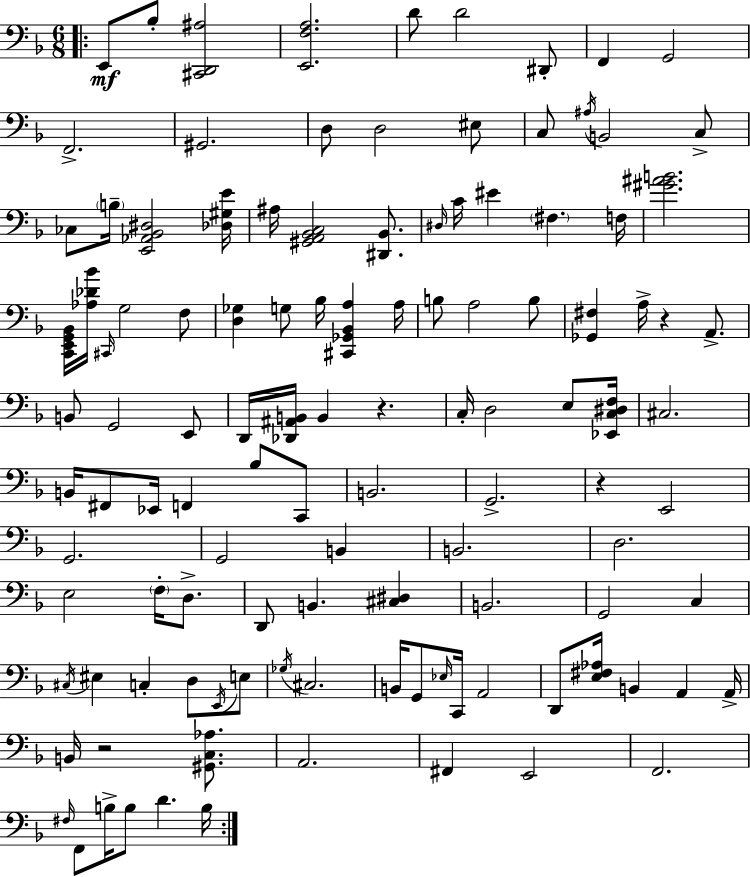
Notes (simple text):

E2/e Bb3/e [C#2,D2,A#3]/h [E2,F3,A3]/h. D4/e D4/h D#2/e F2/q G2/h F2/h. G#2/h. D3/e D3/h E#3/e C3/e {A#3/s} B2/h C3/e Cb3/e B3/s [E2,Ab2,Bb2,D#3]/h [Db3,G#3,E4]/s A#3/s [G#2,A2,Bb2,C3]/h [D#2,Bb2]/e. {D#3/s} C4/s E#4/q F#3/q. F3/s [G#4,A#4,B4]/h. [C2,E2,G2,Bb2]/s [Ab3,Db4,Bb4]/s {C#2/s} G3/h F3/e [D3,Gb3]/q G3/e Bb3/s [C#2,Gb2,Bb2,A3]/q A3/s B3/e A3/h B3/e [Gb2,F#3]/q A3/s R/q A2/e. B2/e G2/h E2/e D2/s [Db2,A#2,B2]/s B2/q R/q. C3/s D3/h E3/e [Eb2,C3,D#3,F3]/s C#3/h. B2/s F#2/e Eb2/s F2/q Bb3/e C2/e B2/h. G2/h. R/q E2/h G2/h. G2/h B2/q B2/h. D3/h. E3/h F3/s D3/e. D2/e B2/q. [C#3,D#3]/q B2/h. G2/h C3/q {C#3/s} E#3/q C3/q D3/e {E2/s} E3/e {Gb3/s} C#3/h. B2/s G2/e {Eb3/s} C2/s A2/h D2/e [E3,F#3,Ab3]/s B2/q A2/q A2/s B2/s R/h [G#2,C3,Ab3]/e. A2/h. F#2/q E2/h F2/h. {F#3/s} F2/e B3/s B3/e D4/q. B3/s